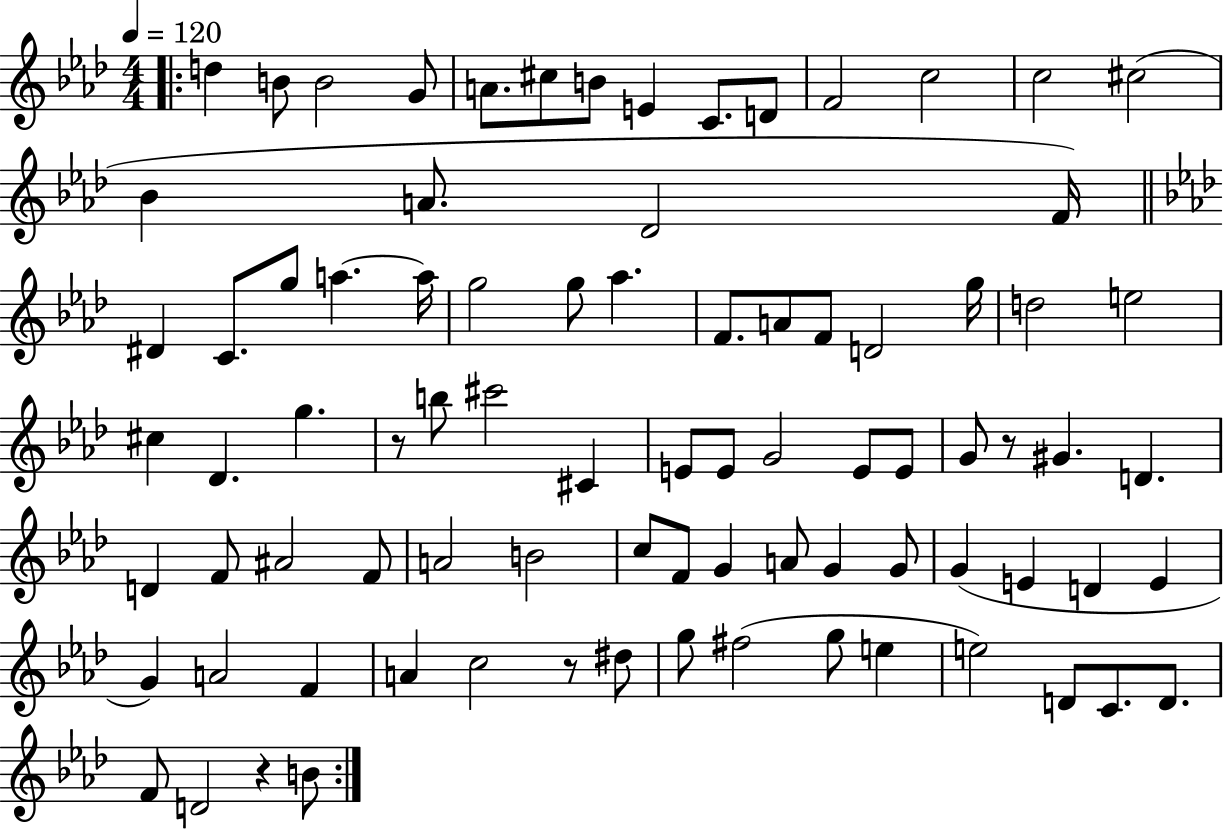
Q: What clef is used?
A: treble